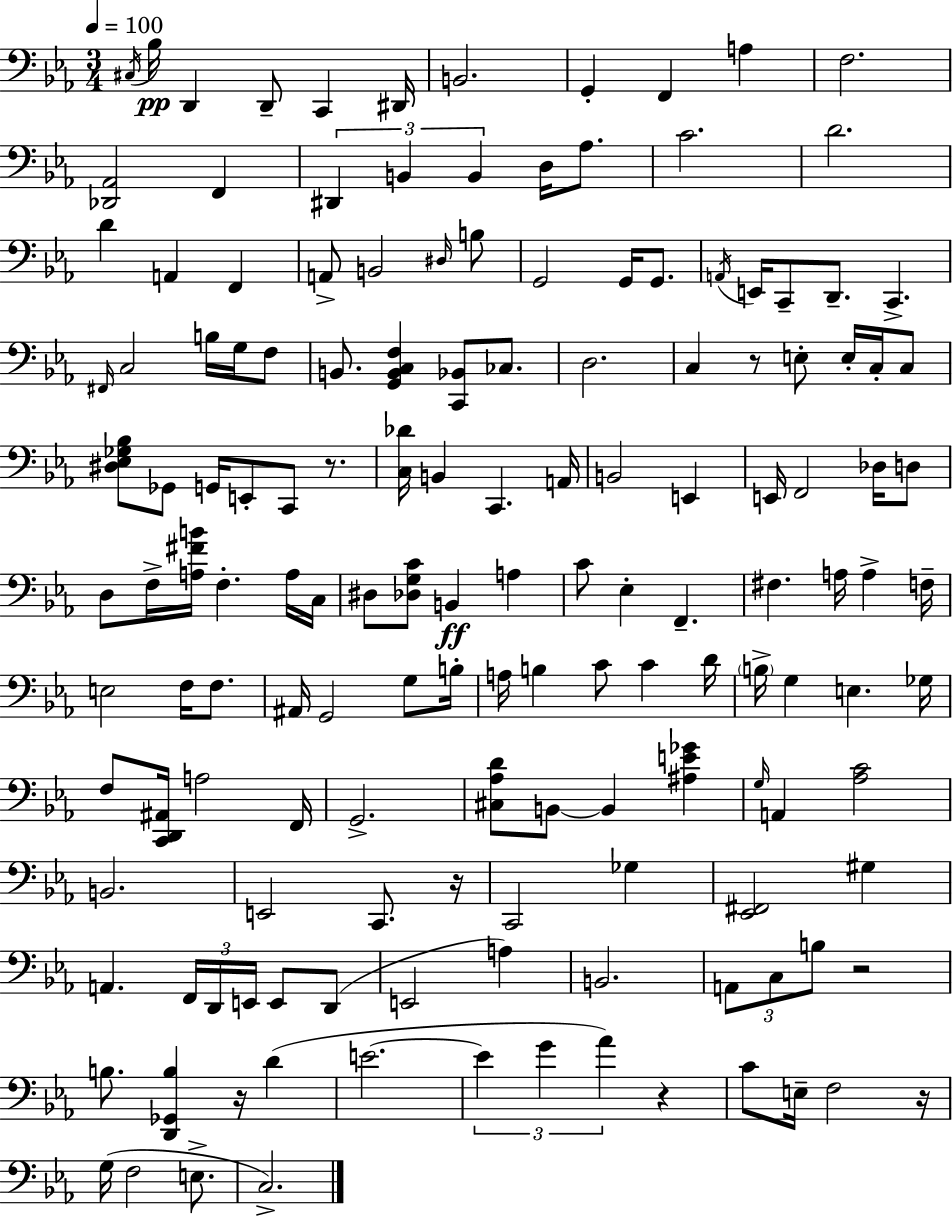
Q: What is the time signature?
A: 3/4